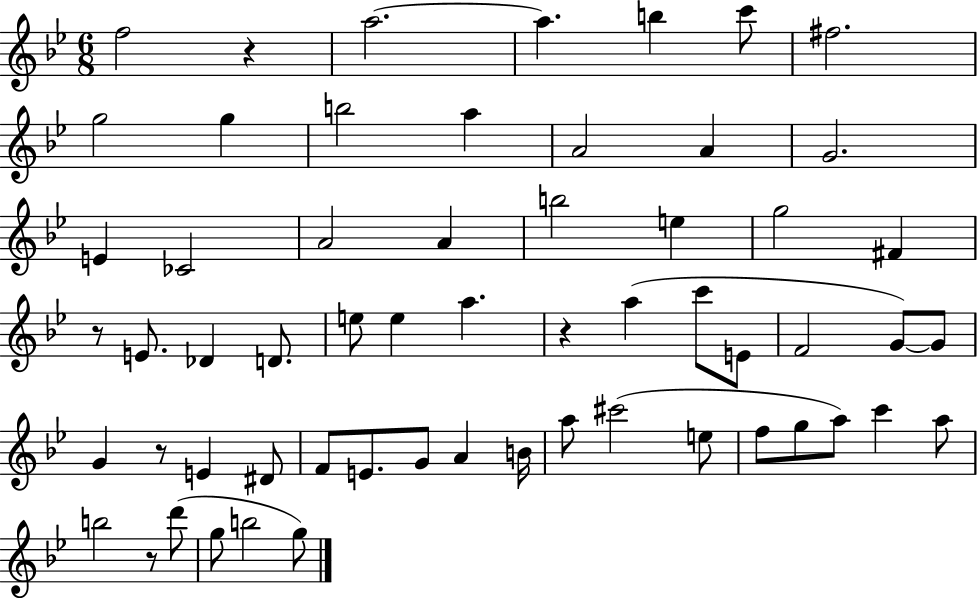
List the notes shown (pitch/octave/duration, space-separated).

F5/h R/q A5/h. A5/q. B5/q C6/e F#5/h. G5/h G5/q B5/h A5/q A4/h A4/q G4/h. E4/q Cb4/h A4/h A4/q B5/h E5/q G5/h F#4/q R/e E4/e. Db4/q D4/e. E5/e E5/q A5/q. R/q A5/q C6/e E4/e F4/h G4/e G4/e G4/q R/e E4/q D#4/e F4/e E4/e. G4/e A4/q B4/s A5/e C#6/h E5/e F5/e G5/e A5/e C6/q A5/e B5/h R/e D6/e G5/e B5/h G5/e